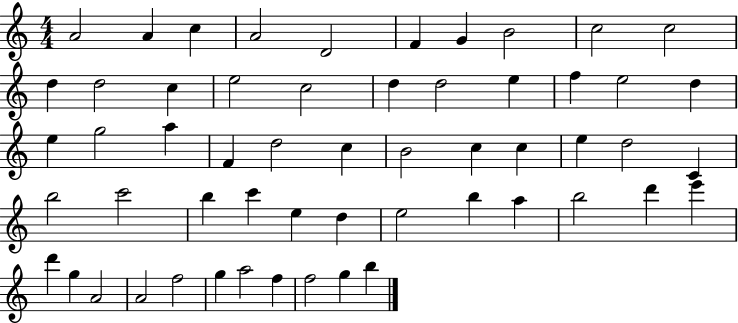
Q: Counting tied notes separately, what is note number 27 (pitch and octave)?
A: C5